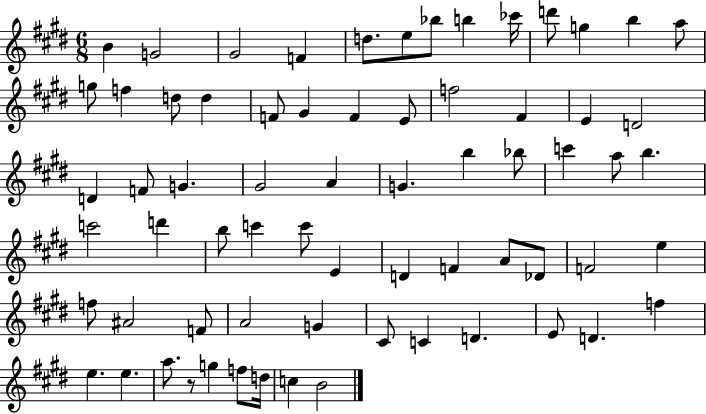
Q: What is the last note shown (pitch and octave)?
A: B4